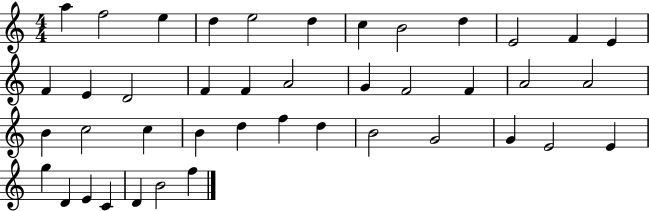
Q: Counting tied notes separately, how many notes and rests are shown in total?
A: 42